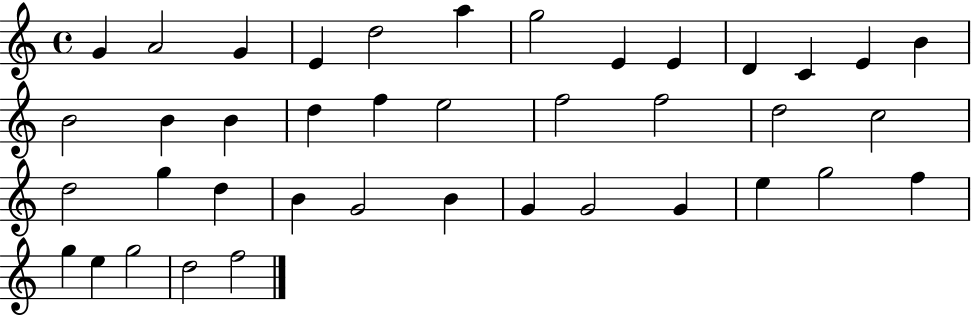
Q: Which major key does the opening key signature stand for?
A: C major